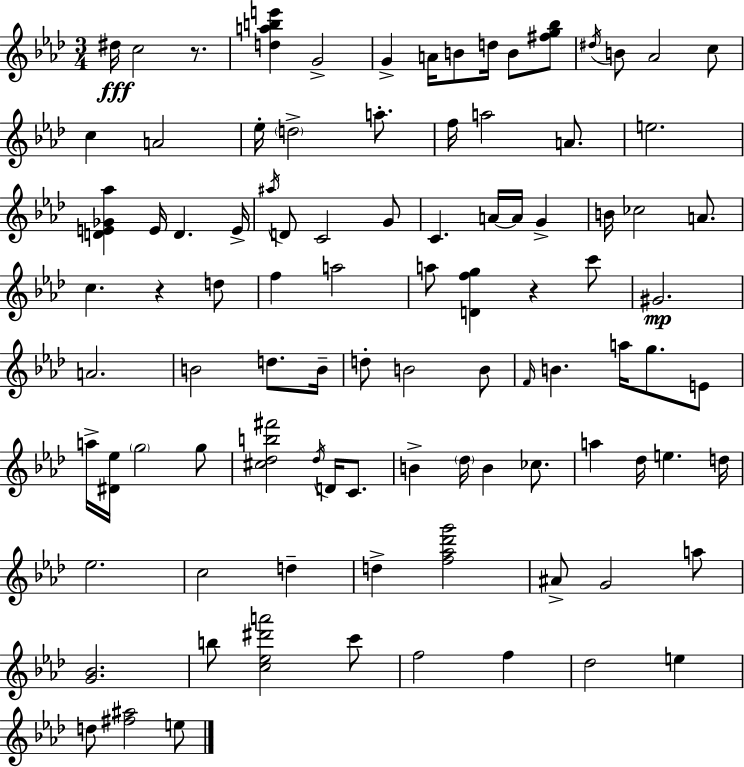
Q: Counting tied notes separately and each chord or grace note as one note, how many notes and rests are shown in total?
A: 96